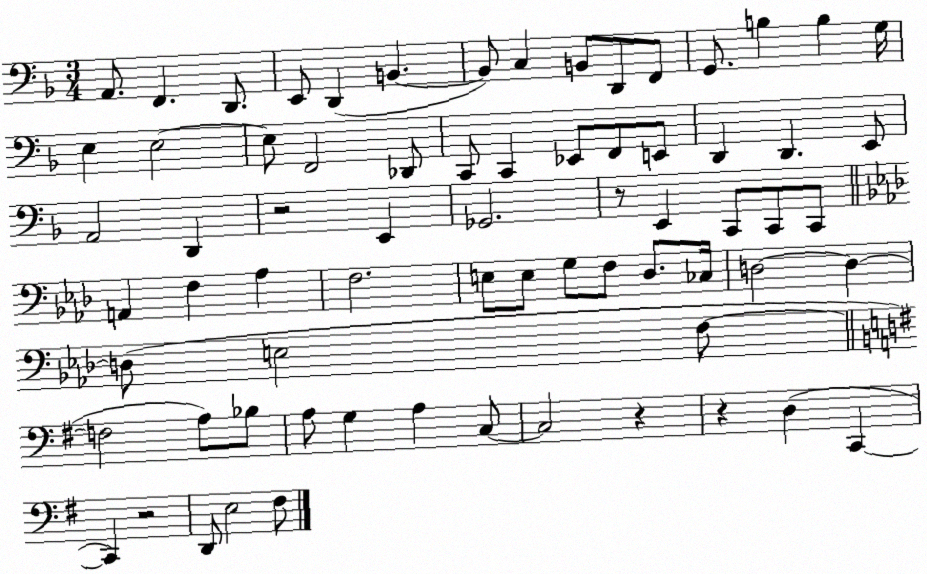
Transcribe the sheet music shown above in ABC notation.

X:1
T:
M:3/4
L:1/8
K:F clef=bass
A,,3/2 F,,3 D,,3/2 | E,, (D,,2 =B,,3- | =B,,) C,2 =B,, D,, F,, | G,,3/2 =B,2 =B,2 G,/2 |
E,2 E,4- | E, F,,4 _D,, | C,, C,,2 _E,, F,, =E,, | D,,2 D,,3 E,, |
A,,4 D,,2 | z4 E,,2 | _G,,6 | z E,,2 C,, C,, C,, ||
K:Fm clef=bass
=A,,2 F,2 _A,2 | F,6 | =E, =E, G, F, D,3/2 _C,/2 | =D,4- =D,2- |
(=D, =E,4 F,- ||
K:Em clef=bass
=F,4 A,) _B, | A, G,2 A,2 C,- | C,4 z2 | z2 (D,2 C,,2- |
C,,2) z4 | D,, E,4 F, |]